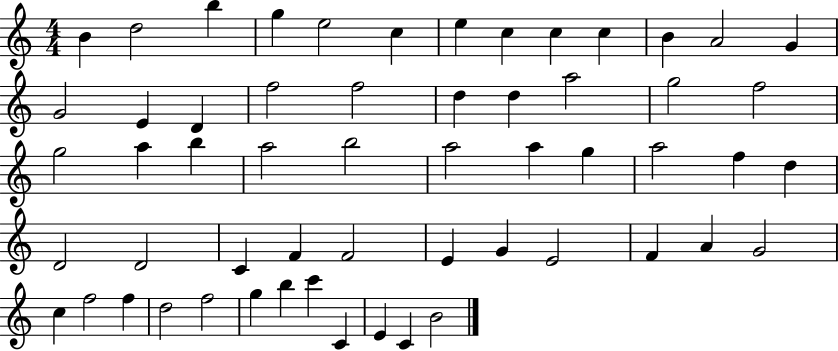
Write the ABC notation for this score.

X:1
T:
M:4/4
L:1/8
K:C
B2 d4 b2 | g2 e4 c2 | e2 c2 c2 c2 | B2 A4 G2 |
G4 E2 D2 | f4 f4 | d2 d2 a4 | g4 f4 |
g4 a2 b2 | a4 b4 | a4 a2 g2 | a4 f2 d2 |
D4 D4 | C2 F2 F4 | E2 G2 E4 | F2 A2 G4 |
c2 f4 f2 | d4 f4 | g2 b2 c'2 C2 | E2 C2 B4 |]